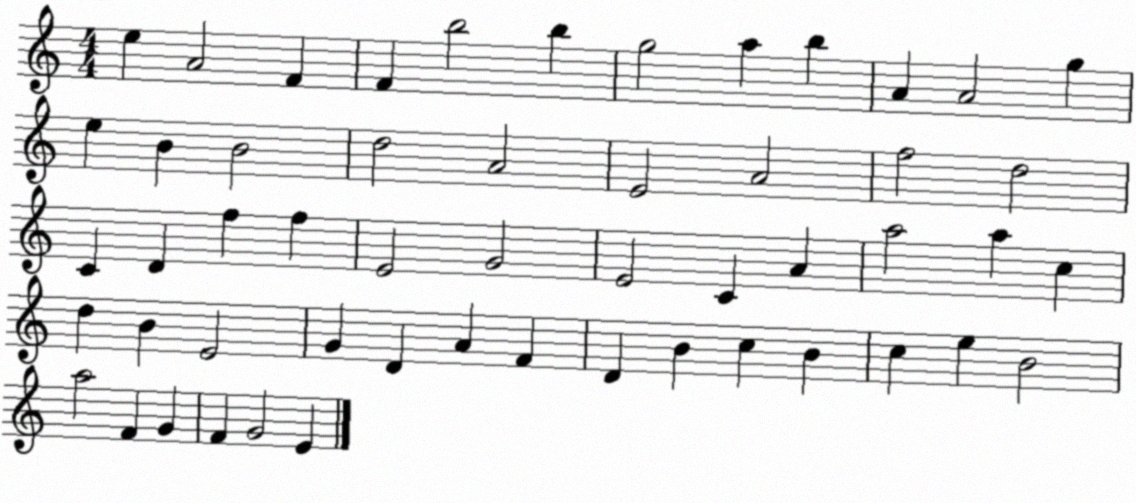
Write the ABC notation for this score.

X:1
T:
M:4/4
L:1/8
K:C
e2 A4 F2 | F2 b4 b2 | g4 a2 b2 | A2 A4 g2 |
e2 B2 B4 | d4 A4 | E4 A4 | f4 d4 |
C2 D2 f2 f2 | E4 G4 | E4 C2 A2 | a4 a2 c2 |
d2 B2 E4 | G2 D2 A2 F2 | D2 B2 c2 B2 | c2 e2 B4 |
a4 F2 G2 | F2 G4 E2 |]